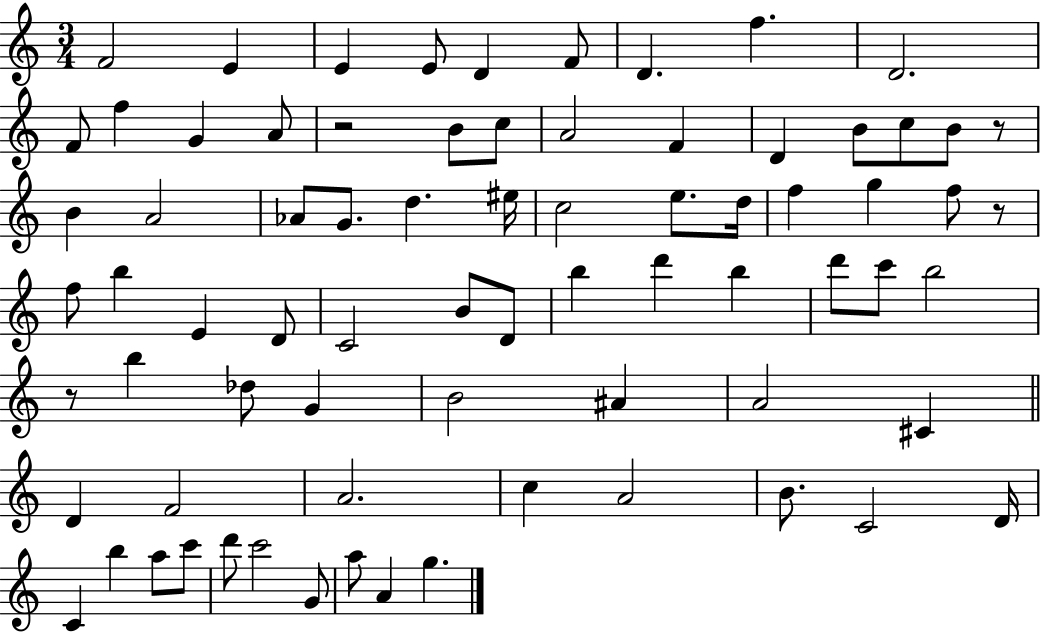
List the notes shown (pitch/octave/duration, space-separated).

F4/h E4/q E4/q E4/e D4/q F4/e D4/q. F5/q. D4/h. F4/e F5/q G4/q A4/e R/h B4/e C5/e A4/h F4/q D4/q B4/e C5/e B4/e R/e B4/q A4/h Ab4/e G4/e. D5/q. E#5/s C5/h E5/e. D5/s F5/q G5/q F5/e R/e F5/e B5/q E4/q D4/e C4/h B4/e D4/e B5/q D6/q B5/q D6/e C6/e B5/h R/e B5/q Db5/e G4/q B4/h A#4/q A4/h C#4/q D4/q F4/h A4/h. C5/q A4/h B4/e. C4/h D4/s C4/q B5/q A5/e C6/e D6/e C6/h G4/e A5/e A4/q G5/q.